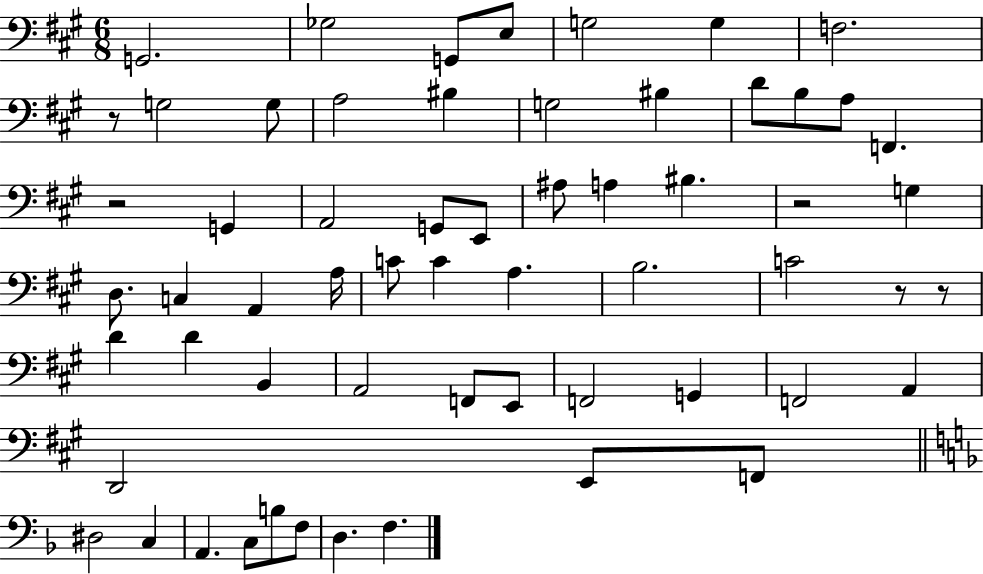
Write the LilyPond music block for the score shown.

{
  \clef bass
  \numericTimeSignature
  \time 6/8
  \key a \major
  g,2. | ges2 g,8 e8 | g2 g4 | f2. | \break r8 g2 g8 | a2 bis4 | g2 bis4 | d'8 b8 a8 f,4. | \break r2 g,4 | a,2 g,8 e,8 | ais8 a4 bis4. | r2 g4 | \break d8. c4 a,4 a16 | c'8 c'4 a4. | b2. | c'2 r8 r8 | \break d'4 d'4 b,4 | a,2 f,8 e,8 | f,2 g,4 | f,2 a,4 | \break d,2 e,8 f,8 | \bar "||" \break \key f \major dis2 c4 | a,4. c8 b8 f8 | d4. f4. | \bar "|."
}